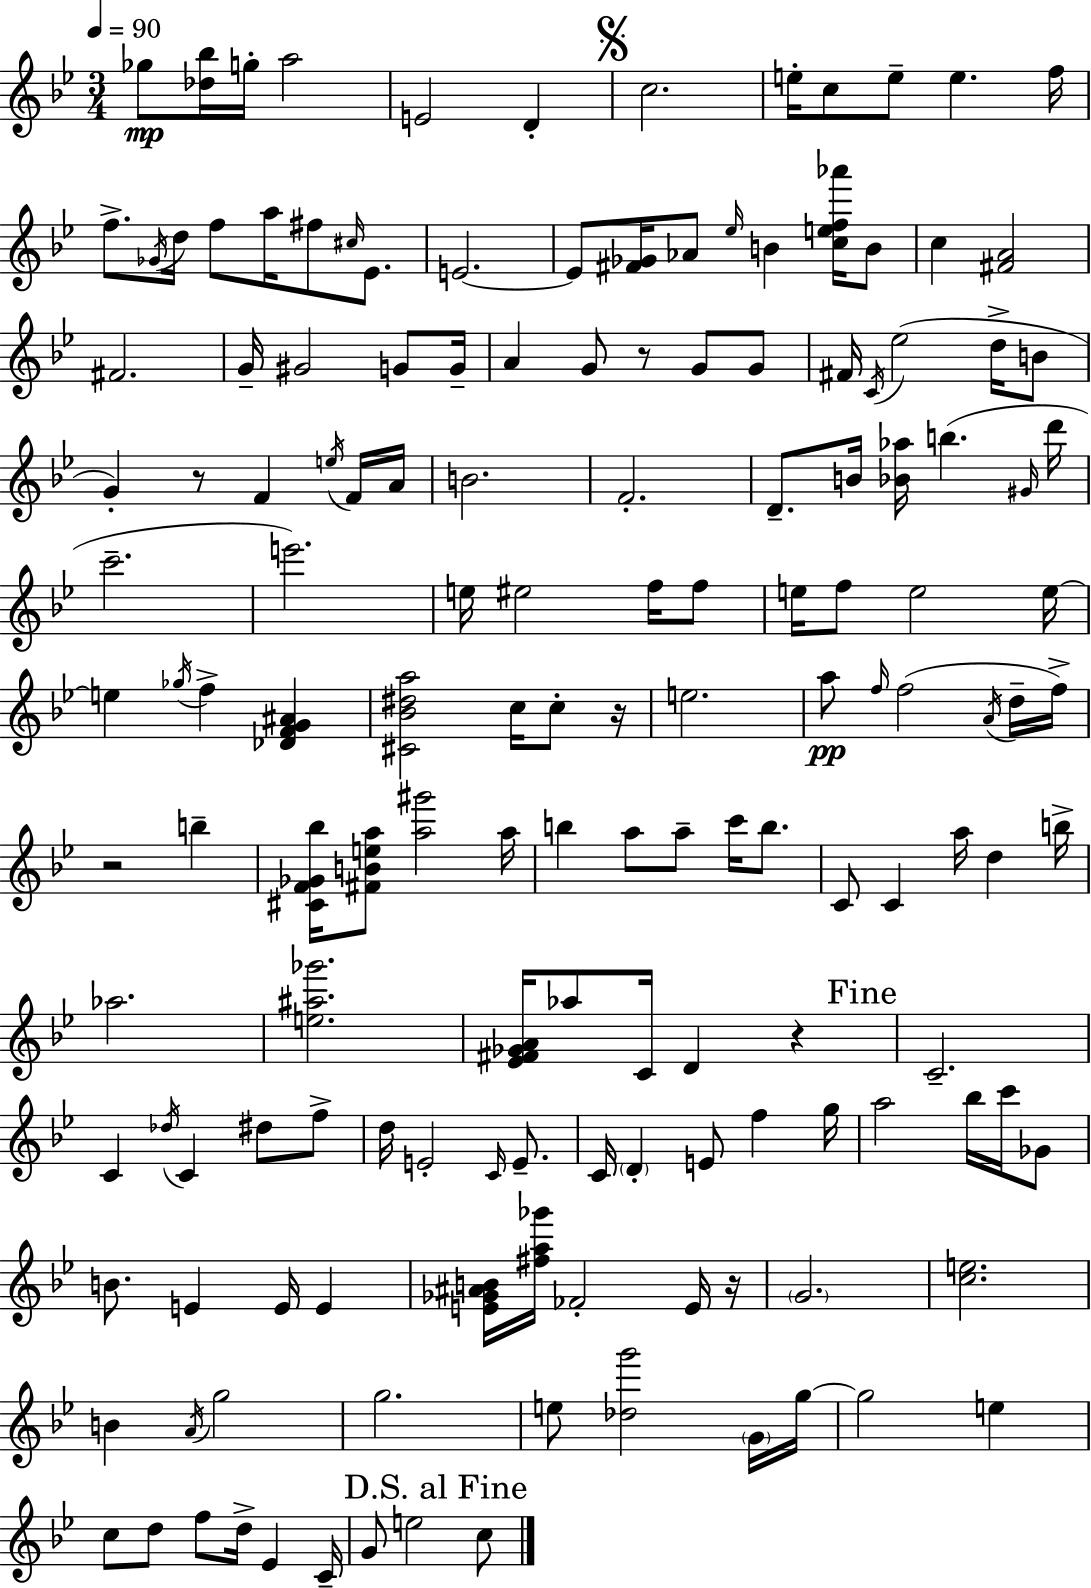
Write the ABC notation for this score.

X:1
T:
M:3/4
L:1/8
Q:1/4=90
K:Gm
!mp!_g [_db]/2 .=g/2 a4 | =E4 .D2 !segno!| c6 | .=e/2 c !tenuto!=e =e3 f/2 |
!accent!f3/2 {/_G/2} d/2 f a/2 ^f {^c/2} E3/2 | =E6- | =E [^F_G]/2 _A {_e/2} =B2 [c=e=f_a']/2 =B | c2 [^FA]4 |
^F6 | !tenuto!G/2 ^G4 =G !tenuto!=G/2 | A2 G z G G | ^F/2 {/C/2} (e4 !accent!d/2 =B |
.G2) z F2 {/=e/2} F/2 A/2 | =B6 | .F6 | !tenuto!D3/2 =B/2 [_B_a]/2 (=b3 {^G/2} d'/2 |
!tenuto!c'6 | =e'6) | =e/2 ^e4 f/2 f | =e/2 f =e4 =e/2- |
=e2 {/_g/2} !accent!f2 [_DF=G^A]2 | [^CB^da]4 =c/2 .=c z/2 | =e6 | !pp!a {f/2} (f4 {/A/2} !tenuto!d/2 !accent!f/2) |
z4 !tenuto!=b2 | [^CF_Gb]/2 [^F=B=ea] [a^g']4 a/2 | =b2 a !tenuto!a c'/2 =b3/2 | C C2 a/2 d2 !accent!=b/2 |
_a6 | [=e^a_g']6 | [E^F_GA]/2 _a C/2 D2 z2 "^Fine"| !tenuto!C6 |
C2 {/_d/2} C2 ^d !accent!f | d/2 .=E4 {C/2} !tenuto!=E3/2 | C/2 .D2 =E f2 g/2 | a4 b/2 c'/2 _G |
=B3/2 =E2 =E/2 =E2 | [=E_G^A=B]/2 [^f=a_g']/2 ._F4 =E/2 z/2 | G6 | [c=e]6 |
=B2 {/A/2} g4 | g6 | =e [_dg']4 G/2 g/2- | g4 =e2 |
c d f !accent!d/2 E2 !tenuto!C/2 | G =e4 c "^D.S. al Fine"|]